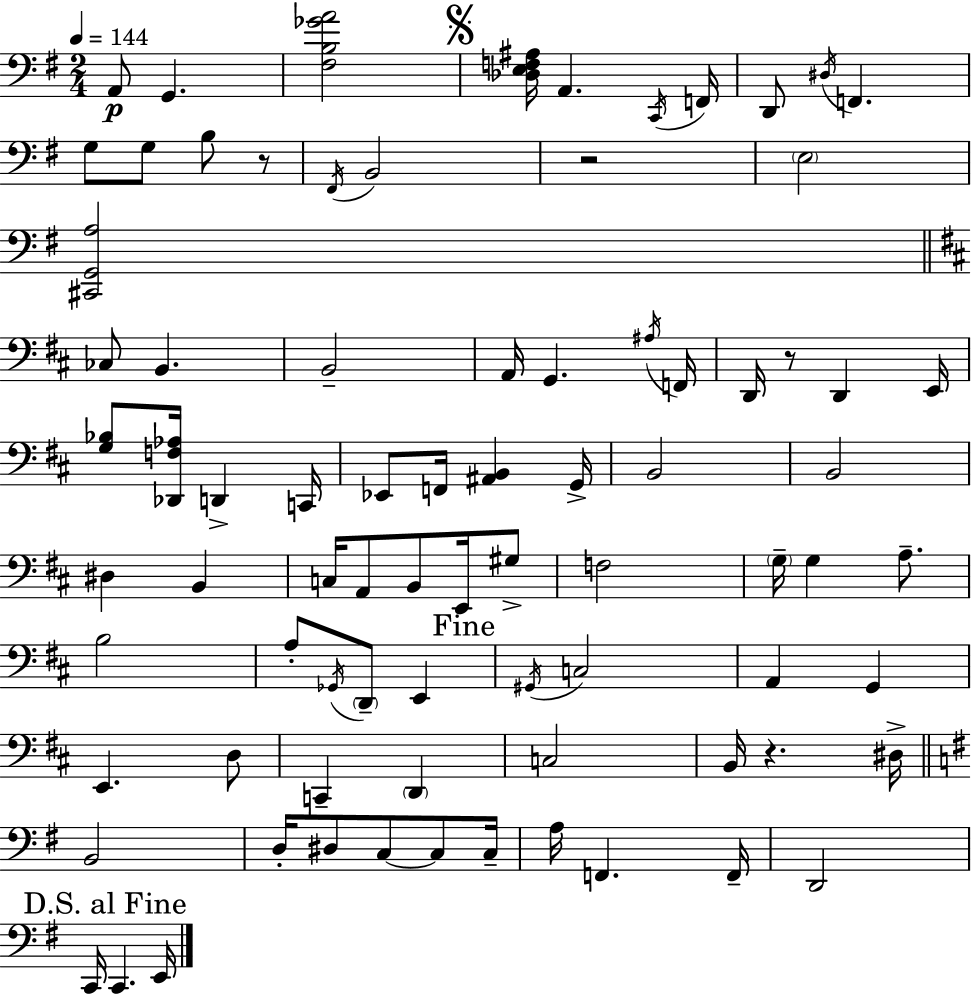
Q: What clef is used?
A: bass